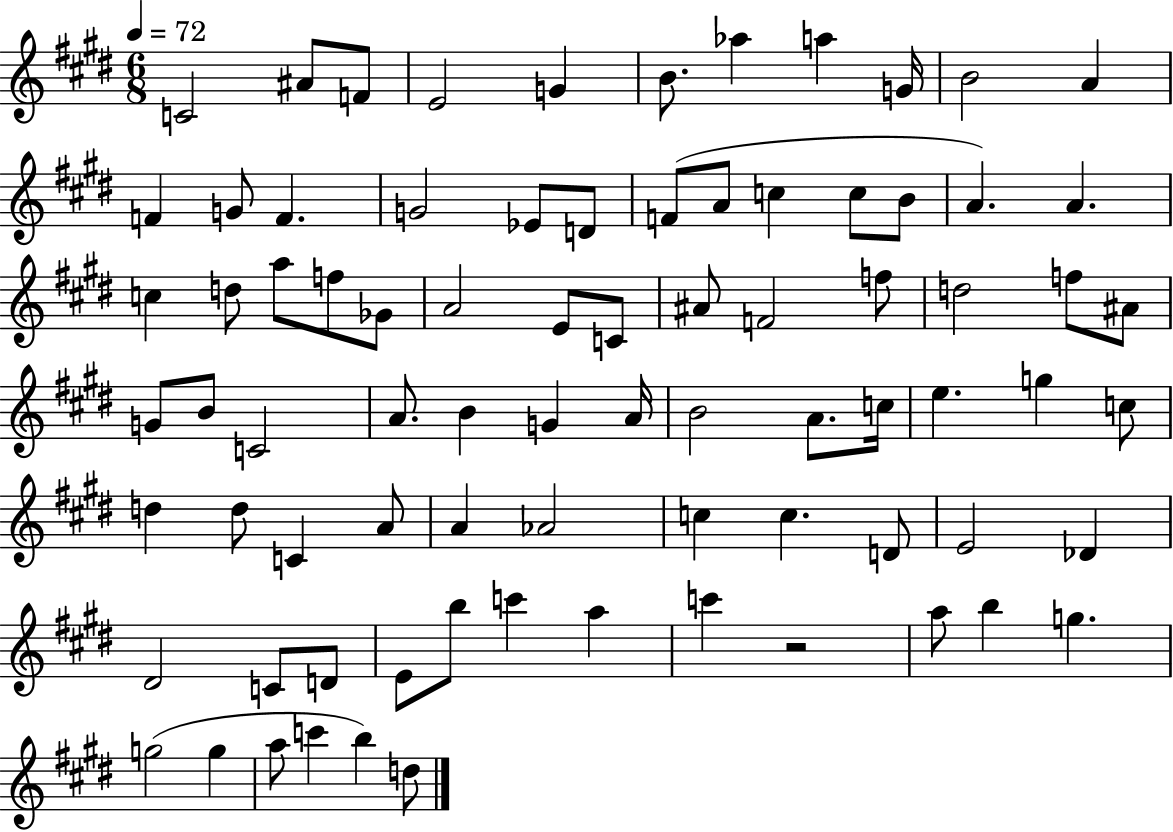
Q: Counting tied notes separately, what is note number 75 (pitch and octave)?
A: G5